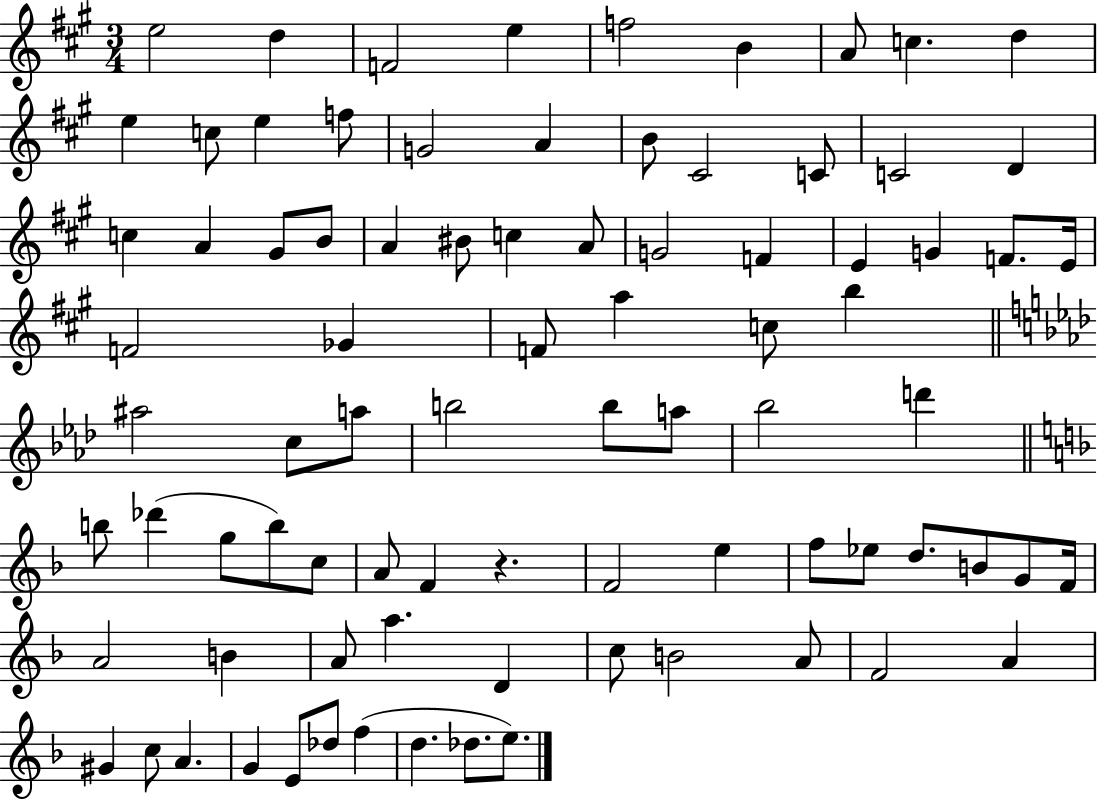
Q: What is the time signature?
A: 3/4